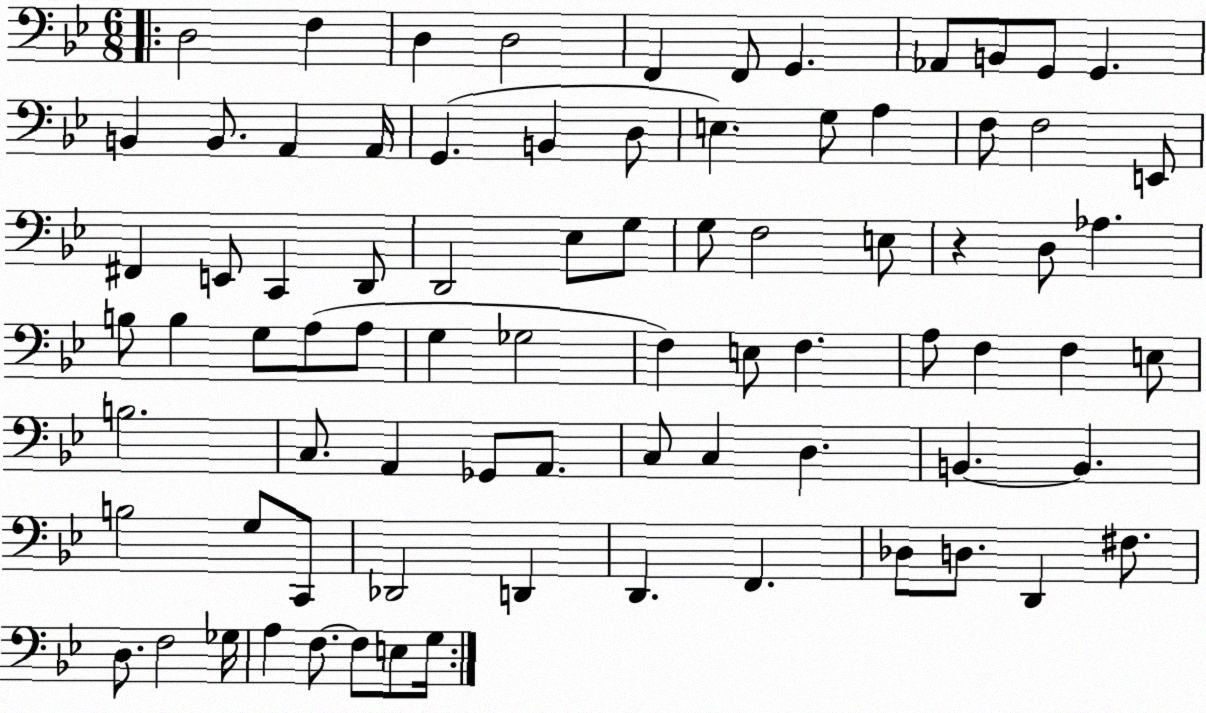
X:1
T:
M:6/8
L:1/8
K:Bb clef=bass
|: D,4 F,2 | D,2 D,4 | F,,2 F,, G,,3 | _A,, =B,, G,, G,,3 |
=B,,2 =B,,3/2 A,,2 A,,/2 | (G,,3 =B,,2 D, | =E,3) G, A,2 | F, F,4 =E,, |
^F,,2 =E,, C,,2 D,, | D,,4 E, G, | G, F,4 =E, | z2 D, _A,3 |
=B, =B,2 G, (A, A, | G,2 _G,4 | F,2) =E, F,3 | A, F,2 F,2 =E, |
=B,6 | C,3/2 A,,2 _G,, A,,3/2 | C, C,2 D,3 | =B,,3- =B,,3 |
=B,4 G, C,, | _D,,4 =D,,2 | D,,3 F,,3 | _D, =D,3/2 =D,,2 ^F,3/2 |
D,3/2 F,4 _G,/2 | A,2 F,3/2- F, =E, G,/2 :|